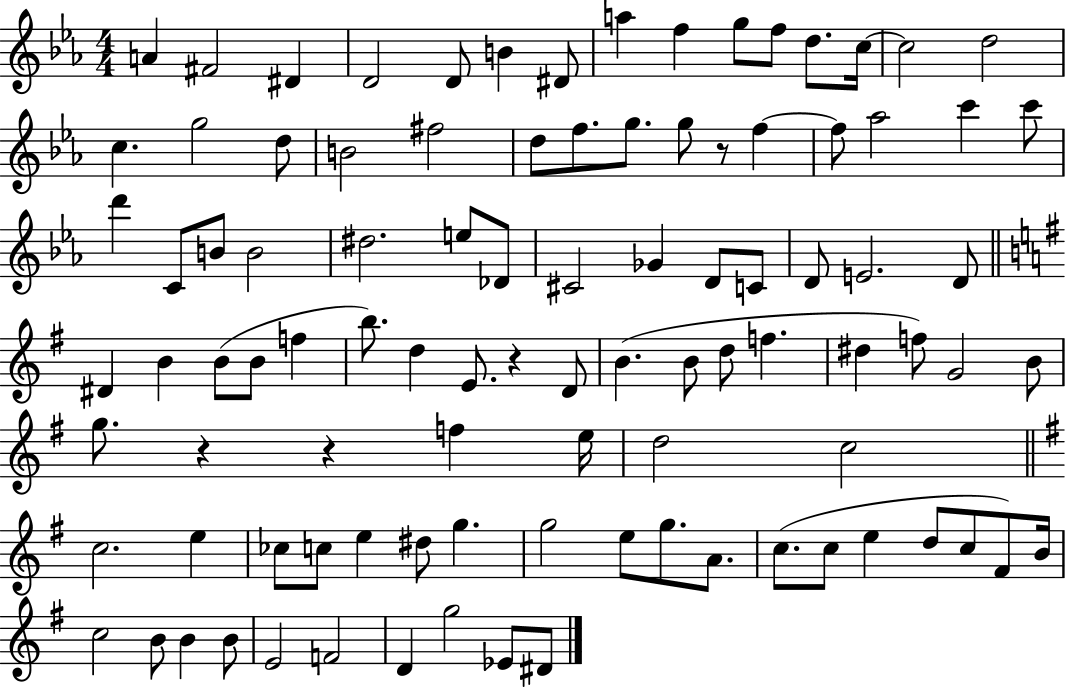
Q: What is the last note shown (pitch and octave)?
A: D#4